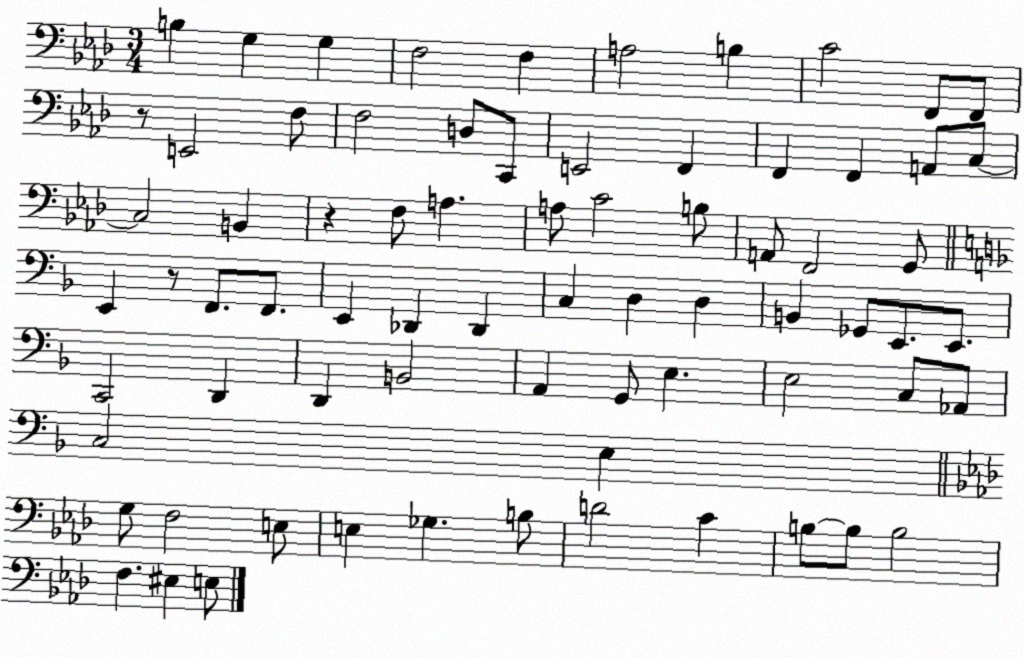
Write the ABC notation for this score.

X:1
T:
M:3/4
L:1/8
K:Ab clef=bass
=B,2 G,2 G,2 | F,4 F,2 | =A,4 =B,2 | C4 F,, F,, |
z =E,,4 F, | F,4 =D, C,, | =E,,4 F,,2 | F,,2 F,,2 =A,, C,- |
C,4 =B,,2 | z2 F, =A,3 | =A, C4 =B, | =A,, F,,4 G,, ||
K:Dm clef=bass
E,,2 z F,,3/2 F,,3/2 | E,,2 _D,,2 _D,,2 | C,2 D,2 D,2 | =B,,2 _G,, E,,3/2 E,,3/2 |
C,,4 D,,2 | D,,2 =B,,4 | A,,2 G,, E,3 | E,4 C, _A,, |
C,4 E,2 ||
K:Ab clef=bass
G, F,4 =E, | =E,2 _G,3 =B, | =D4 C2 | =B,- =B, =B,4 |
F,3 ^E,2 =E, |]